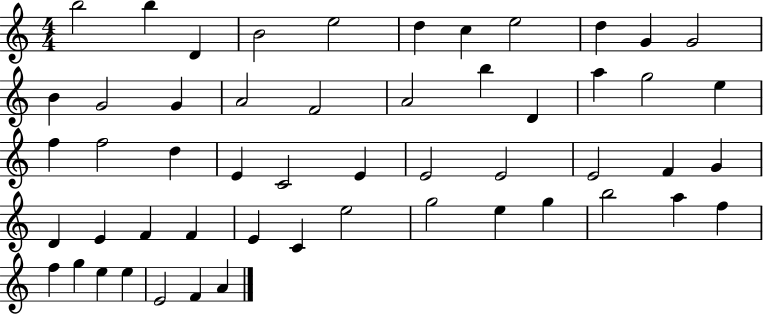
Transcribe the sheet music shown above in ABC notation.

X:1
T:
M:4/4
L:1/8
K:C
b4 b2 D2 | B4 e4 | d2 c2 e4 | d2 G2 G4 |
B2 G4 G2 | A4 F4 | A4 b2 D2 | a2 g4 e2 |
f2 f4 d2 | E2 C4 E2 | E4 E4 | E4 F2 G2 |
D2 E2 F2 F2 | E2 C2 e4 | g4 e2 g2 | b4 a2 f2 |
f2 g2 e2 e2 | E4 F2 A2 |]